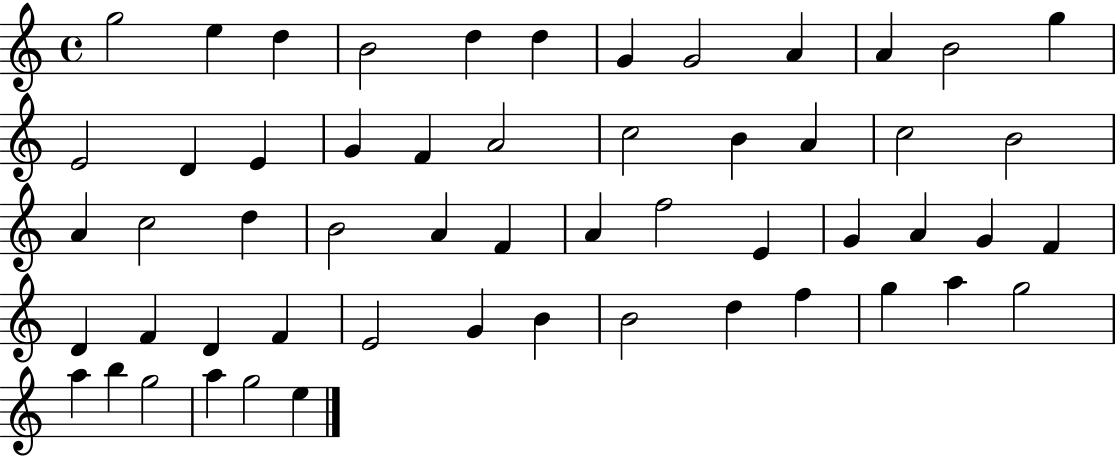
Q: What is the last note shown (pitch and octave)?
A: E5